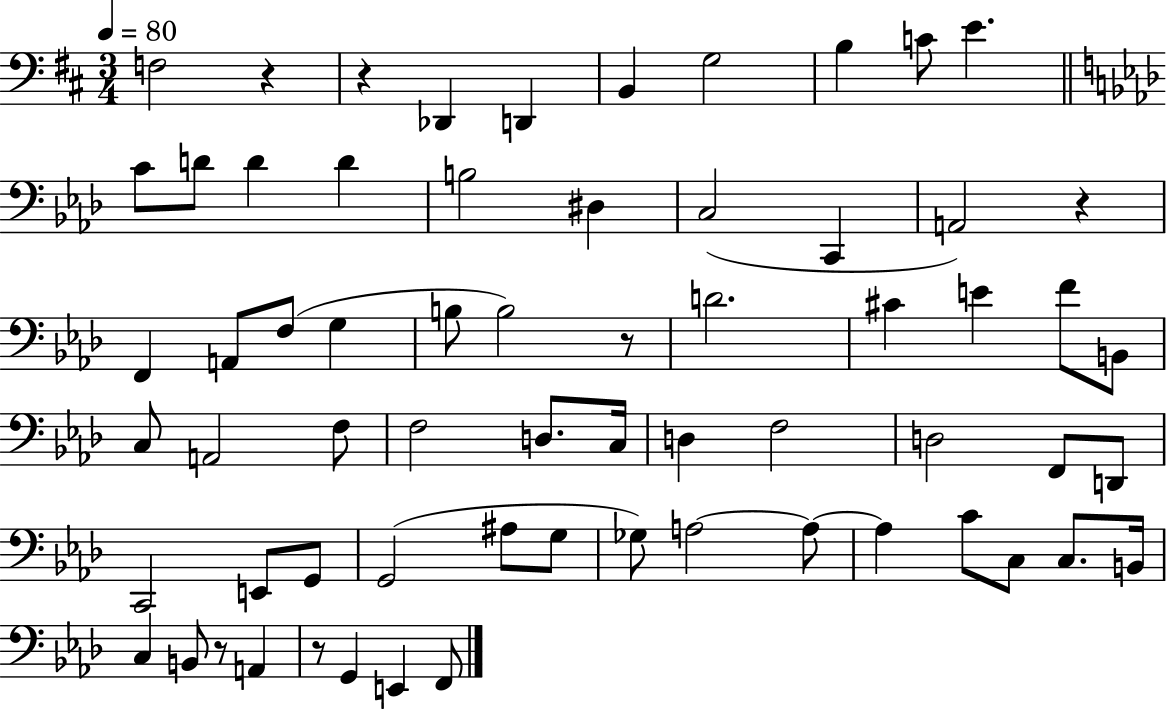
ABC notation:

X:1
T:
M:3/4
L:1/8
Q:1/4=80
K:D clef=bass
=F,4 z2 | z2 _D,,2 =D,,2 | B,,2 G,4 | B,2 =C E3 ||
K:Fm clef=bass
C =D =D2 =D2 | =B,4 ^D,2 | (C,4 C,,2 | =A,,4) z2 |
F,,2 =A,, (F, G,2 | =B, =B,4) z | =D6 | ^C2 =E2 F =B,, |
C, =A,,4 F, | F,4 =D,3/2 C,/2 | =D,2 F,4 | =D,4 F,, =D,, |
C,,4 =E,, G,, | (G,,4 ^A, G, | _G,) =A,4- =A,- | =A,2 C C, C,3/2 =B,,/2 |
C,2 =B,, z =A,,2 | z G,,2 =E,,2 F,, |]